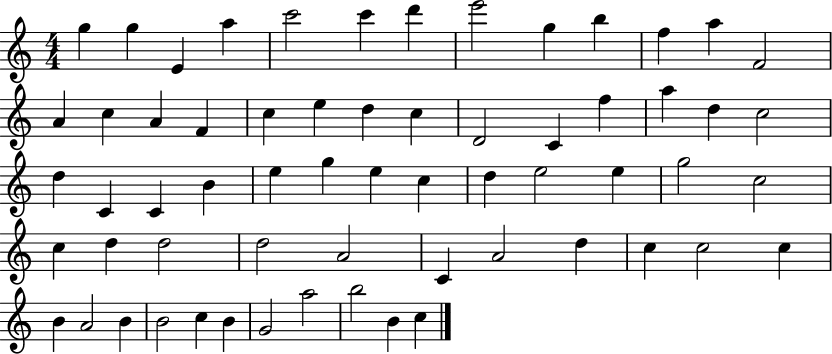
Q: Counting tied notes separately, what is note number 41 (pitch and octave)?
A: C5